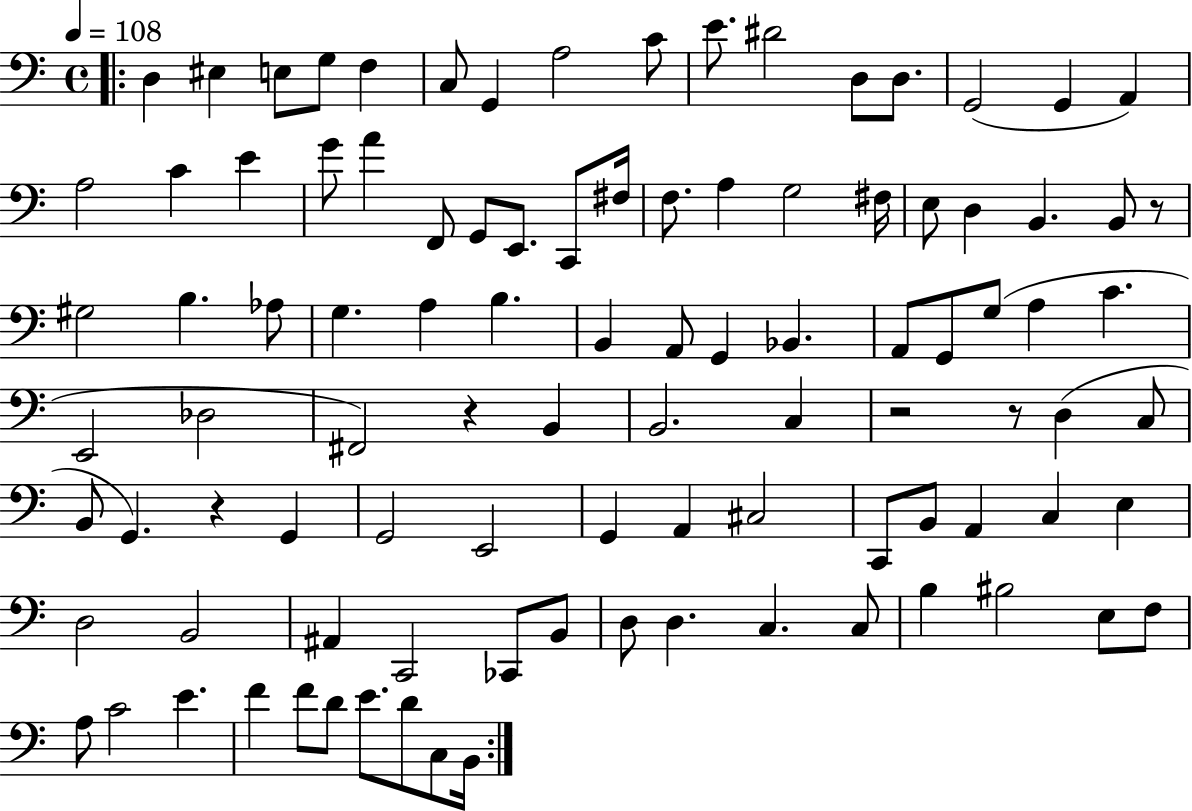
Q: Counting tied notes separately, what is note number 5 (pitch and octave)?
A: F3